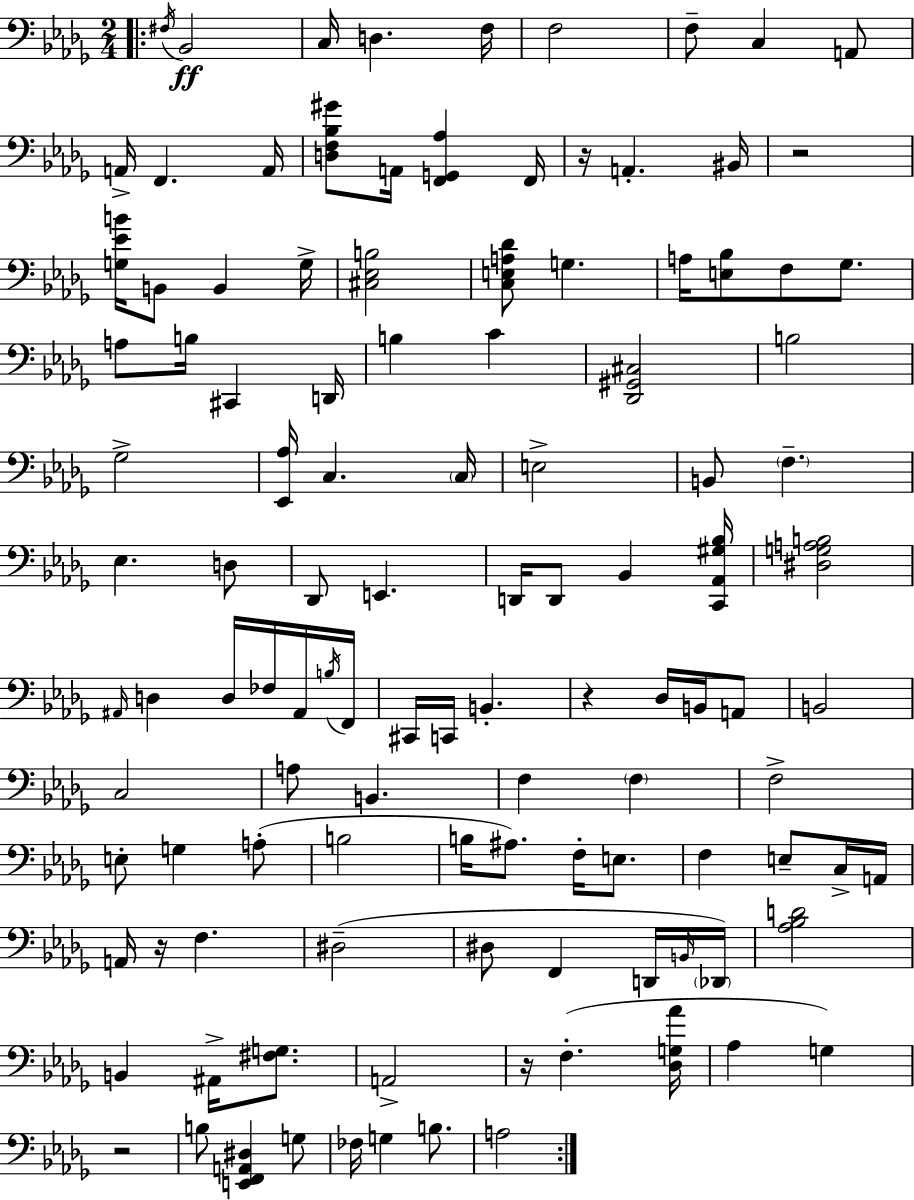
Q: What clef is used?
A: bass